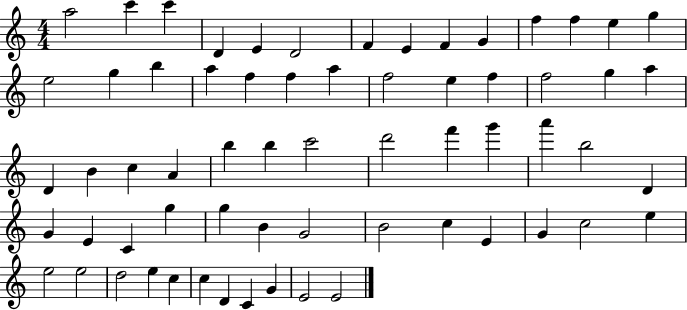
{
  \clef treble
  \numericTimeSignature
  \time 4/4
  \key c \major
  a''2 c'''4 c'''4 | d'4 e'4 d'2 | f'4 e'4 f'4 g'4 | f''4 f''4 e''4 g''4 | \break e''2 g''4 b''4 | a''4 f''4 f''4 a''4 | f''2 e''4 f''4 | f''2 g''4 a''4 | \break d'4 b'4 c''4 a'4 | b''4 b''4 c'''2 | d'''2 f'''4 g'''4 | a'''4 b''2 d'4 | \break g'4 e'4 c'4 g''4 | g''4 b'4 g'2 | b'2 c''4 e'4 | g'4 c''2 e''4 | \break e''2 e''2 | d''2 e''4 c''4 | c''4 d'4 c'4 g'4 | e'2 e'2 | \break \bar "|."
}